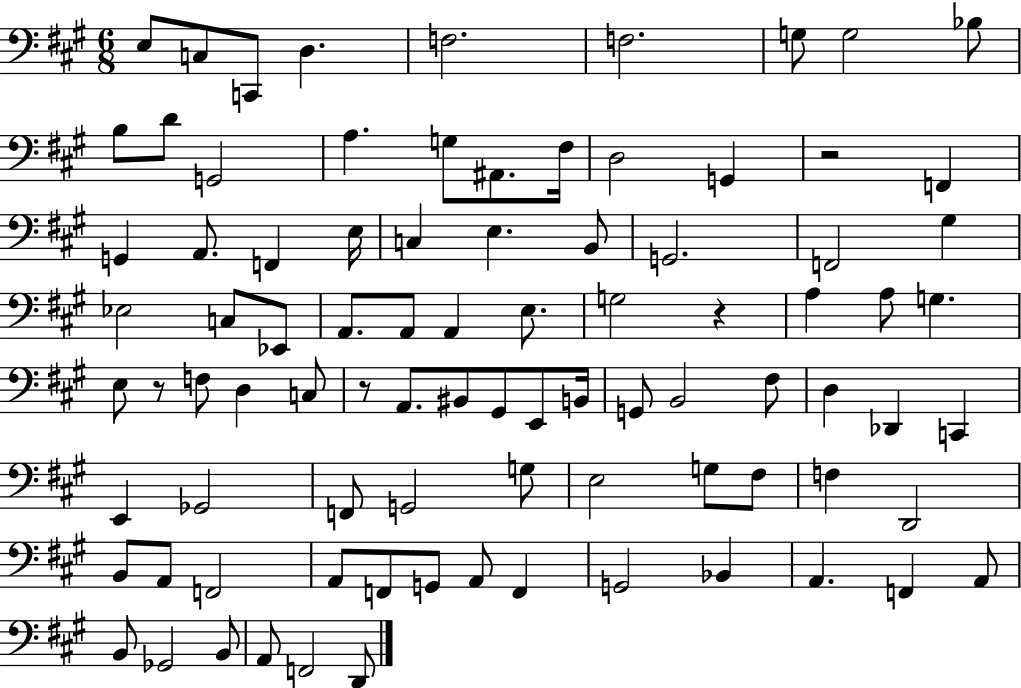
X:1
T:
M:6/8
L:1/8
K:A clef=bass
E, =C, =C,, D,3 | =F,6 | =F,6 | =G, =G,4 _B, |
B, D =G,,4 | A,3 =G, ^A,,3/2 F,/2 | D,4 =G,,2 | z4 =F,,2 |
=G,,2 A,,3/2 =F,,2 E,/2 | =C,2 E,3 B,, | =G,,6 | =F,,4 G,2 |
_E,4 =C, _E,, | A,,3/2 A,, A,,2 E,3/2 | =G,4 z2 | A,2 A, =G,3 |
E, z =F, D,2 =C, | z A,,3/2 ^B,, G,, E,, =B,,/2 | =G,, B,,4 F, | D,2 _D,,2 =C,,2 |
E,,2 _G,,4 | =F,, =G,,4 =G, | E,4 =G, F, | =F,2 D,,4 |
B,, A,, =F,,4 | A,, =F,, =G,, A,, =F,,2 | =G,,4 _B,,2 | A,,3 =F,,2 A,, |
B,, _G,,4 B,, | A,, =F,,4 D,, |]